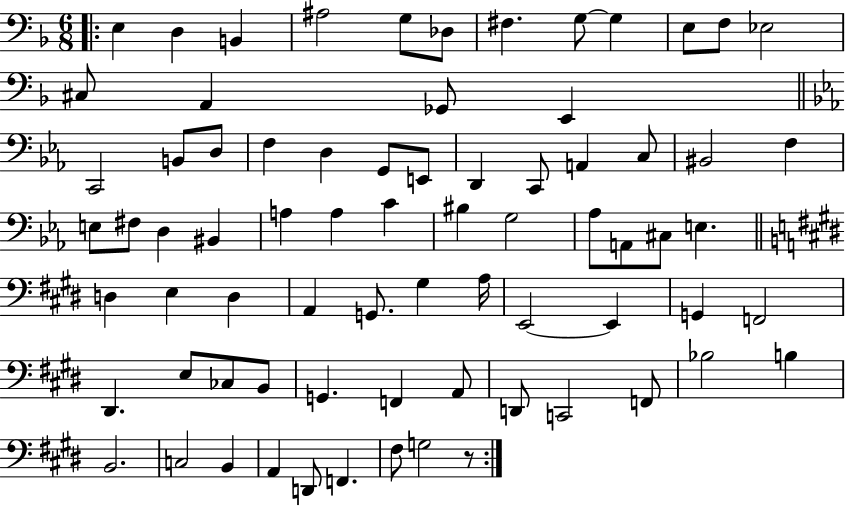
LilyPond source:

{
  \clef bass
  \numericTimeSignature
  \time 6/8
  \key f \major
  \repeat volta 2 { \bar ".|:" e4 d4 b,4 | ais2 g8 des8 | fis4. g8~ g4 | e8 f8 ees2 | \break cis8 a,4 ges,8 e,4 | \bar "||" \break \key ees \major c,2 b,8 d8 | f4 d4 g,8 e,8 | d,4 c,8 a,4 c8 | bis,2 f4 | \break e8 fis8 d4 bis,4 | a4 a4 c'4 | bis4 g2 | aes8 a,8 cis8 e4. | \break \bar "||" \break \key e \major d4 e4 d4 | a,4 g,8. gis4 a16 | e,2~ e,4 | g,4 f,2 | \break dis,4. e8 ces8 b,8 | g,4. f,4 a,8 | d,8 c,2 f,8 | bes2 b4 | \break b,2. | c2 b,4 | a,4 d,8 f,4. | fis8 g2 r8 | \break }
}